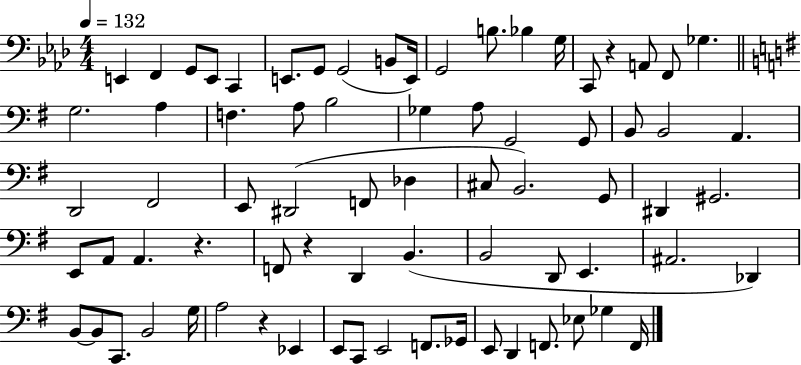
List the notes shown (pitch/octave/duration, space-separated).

E2/q F2/q G2/e E2/e C2/q E2/e. G2/e G2/h B2/e E2/s G2/h B3/e. Bb3/q G3/s C2/e R/q A2/e F2/e Gb3/q. G3/h. A3/q F3/q. A3/e B3/h Gb3/q A3/e G2/h G2/e B2/e B2/h A2/q. D2/h F#2/h E2/e D#2/h F2/e Db3/q C#3/e B2/h. G2/e D#2/q G#2/h. E2/e A2/e A2/q. R/q. F2/e R/q D2/q B2/q. B2/h D2/e E2/q. A#2/h. Db2/q B2/e B2/e C2/e. B2/h G3/s A3/h R/q Eb2/q E2/e C2/e E2/h F2/e. Gb2/s E2/e D2/q F2/e. Eb3/e Gb3/q F2/s